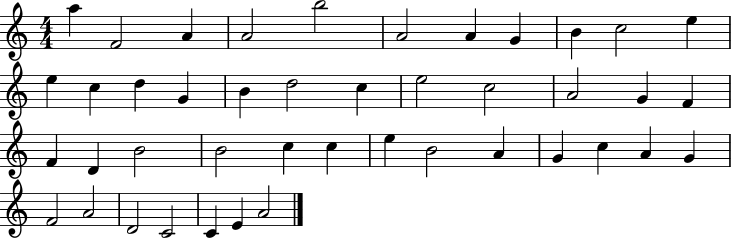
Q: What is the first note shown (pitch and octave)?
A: A5